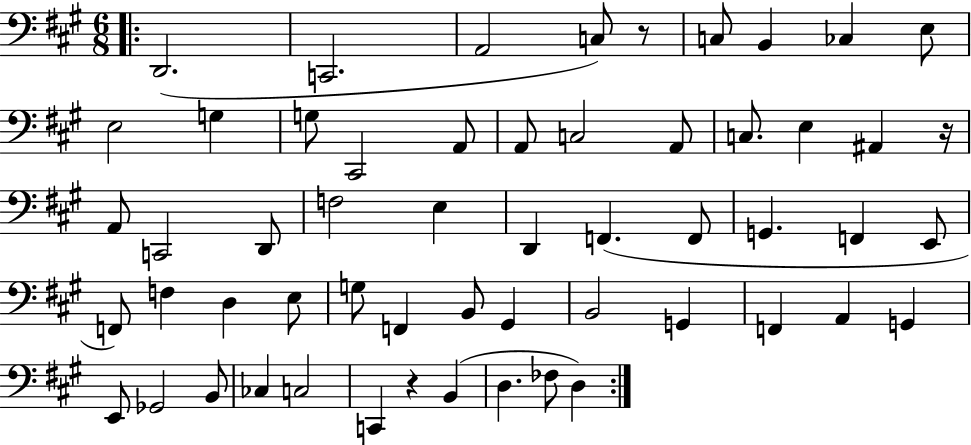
X:1
T:
M:6/8
L:1/8
K:A clef=bass
|: (D,,6 | =C,,6 | A,,4 =C,) z | =C, B,,2 _C,2 E, |
E,4 =G,2 | =G, C,,4 A,, | A,, =C,4 A,, | =C,3/2 E,2 ^A,,2 z/2 |
A,, =C,,4 D,, | =F,4 E,2 | D,,2 (=F,,3 =F,, | =G,,3 =F,,2 E,, |
=F,,) =F,2 D,2 E, | =G, =F,,2 B,, ^G,,2 | B,,4 =G,,2 | =F,,2 A,,2 =G,,2 |
E,, _G,,4 B,, | _C,2 =C,4 | =C,,2 z2 (B,,2 | D,3 _F, D,2) :|